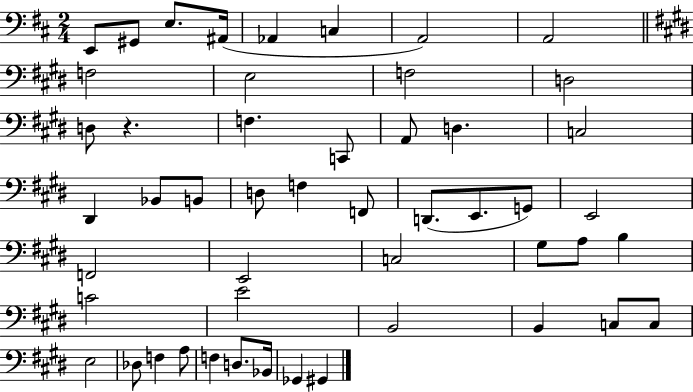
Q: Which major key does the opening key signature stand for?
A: D major